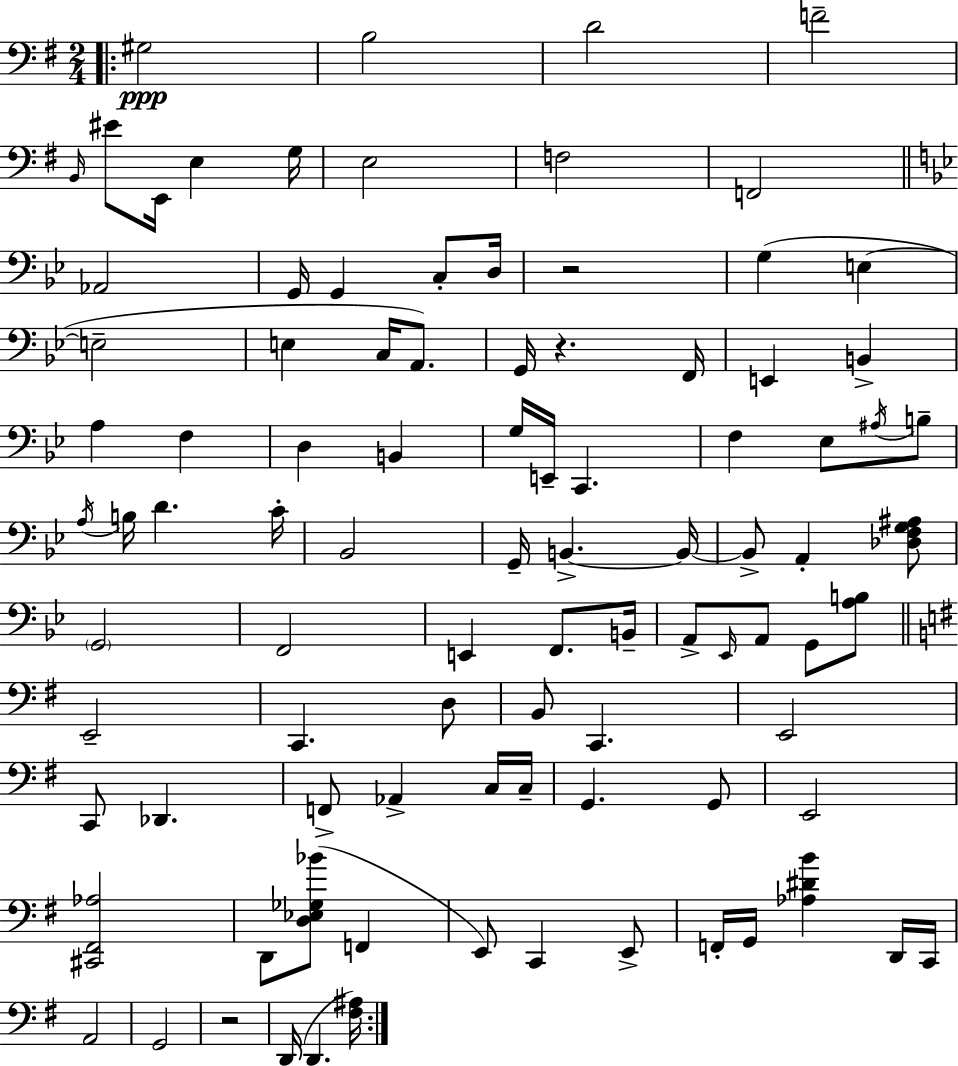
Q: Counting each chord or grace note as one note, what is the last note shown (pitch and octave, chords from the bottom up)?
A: [F#3,A#3]